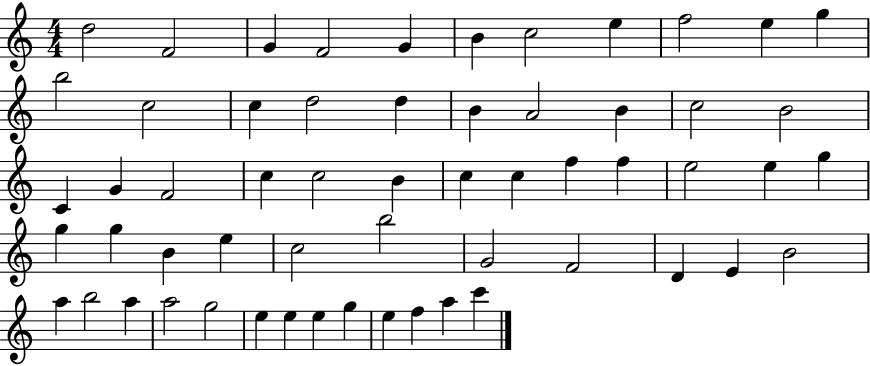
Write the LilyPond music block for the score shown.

{
  \clef treble
  \numericTimeSignature
  \time 4/4
  \key c \major
  d''2 f'2 | g'4 f'2 g'4 | b'4 c''2 e''4 | f''2 e''4 g''4 | \break b''2 c''2 | c''4 d''2 d''4 | b'4 a'2 b'4 | c''2 b'2 | \break c'4 g'4 f'2 | c''4 c''2 b'4 | c''4 c''4 f''4 f''4 | e''2 e''4 g''4 | \break g''4 g''4 b'4 e''4 | c''2 b''2 | g'2 f'2 | d'4 e'4 b'2 | \break a''4 b''2 a''4 | a''2 g''2 | e''4 e''4 e''4 g''4 | e''4 f''4 a''4 c'''4 | \break \bar "|."
}